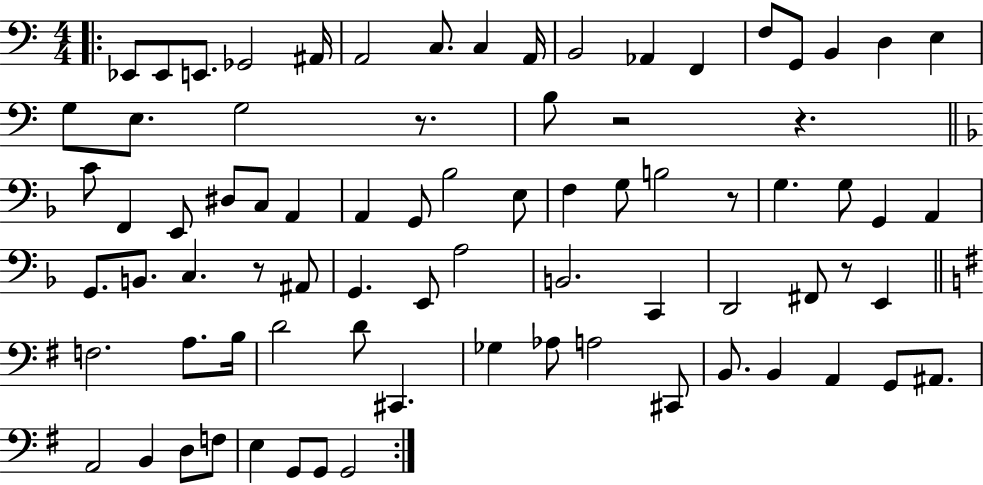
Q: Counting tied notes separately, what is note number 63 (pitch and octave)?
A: A2